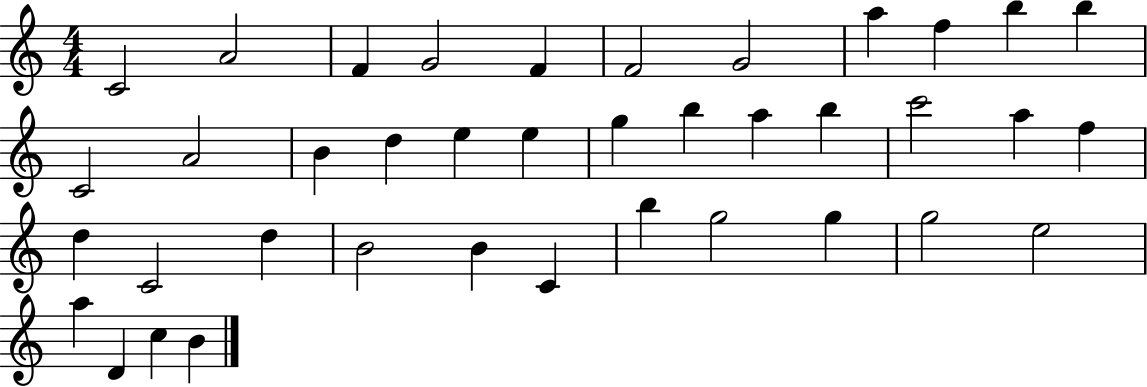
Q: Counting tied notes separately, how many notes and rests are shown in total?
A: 39